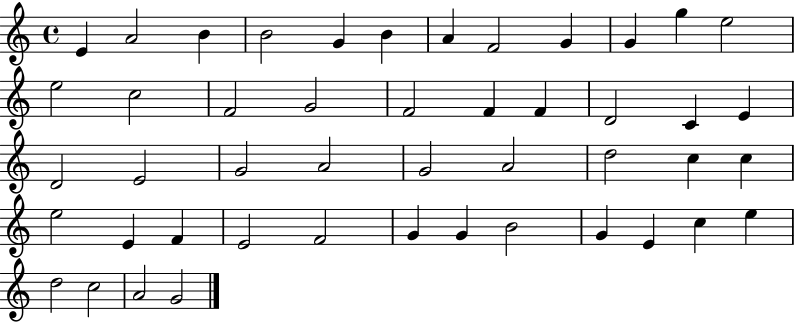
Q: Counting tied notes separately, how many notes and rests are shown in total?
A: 47